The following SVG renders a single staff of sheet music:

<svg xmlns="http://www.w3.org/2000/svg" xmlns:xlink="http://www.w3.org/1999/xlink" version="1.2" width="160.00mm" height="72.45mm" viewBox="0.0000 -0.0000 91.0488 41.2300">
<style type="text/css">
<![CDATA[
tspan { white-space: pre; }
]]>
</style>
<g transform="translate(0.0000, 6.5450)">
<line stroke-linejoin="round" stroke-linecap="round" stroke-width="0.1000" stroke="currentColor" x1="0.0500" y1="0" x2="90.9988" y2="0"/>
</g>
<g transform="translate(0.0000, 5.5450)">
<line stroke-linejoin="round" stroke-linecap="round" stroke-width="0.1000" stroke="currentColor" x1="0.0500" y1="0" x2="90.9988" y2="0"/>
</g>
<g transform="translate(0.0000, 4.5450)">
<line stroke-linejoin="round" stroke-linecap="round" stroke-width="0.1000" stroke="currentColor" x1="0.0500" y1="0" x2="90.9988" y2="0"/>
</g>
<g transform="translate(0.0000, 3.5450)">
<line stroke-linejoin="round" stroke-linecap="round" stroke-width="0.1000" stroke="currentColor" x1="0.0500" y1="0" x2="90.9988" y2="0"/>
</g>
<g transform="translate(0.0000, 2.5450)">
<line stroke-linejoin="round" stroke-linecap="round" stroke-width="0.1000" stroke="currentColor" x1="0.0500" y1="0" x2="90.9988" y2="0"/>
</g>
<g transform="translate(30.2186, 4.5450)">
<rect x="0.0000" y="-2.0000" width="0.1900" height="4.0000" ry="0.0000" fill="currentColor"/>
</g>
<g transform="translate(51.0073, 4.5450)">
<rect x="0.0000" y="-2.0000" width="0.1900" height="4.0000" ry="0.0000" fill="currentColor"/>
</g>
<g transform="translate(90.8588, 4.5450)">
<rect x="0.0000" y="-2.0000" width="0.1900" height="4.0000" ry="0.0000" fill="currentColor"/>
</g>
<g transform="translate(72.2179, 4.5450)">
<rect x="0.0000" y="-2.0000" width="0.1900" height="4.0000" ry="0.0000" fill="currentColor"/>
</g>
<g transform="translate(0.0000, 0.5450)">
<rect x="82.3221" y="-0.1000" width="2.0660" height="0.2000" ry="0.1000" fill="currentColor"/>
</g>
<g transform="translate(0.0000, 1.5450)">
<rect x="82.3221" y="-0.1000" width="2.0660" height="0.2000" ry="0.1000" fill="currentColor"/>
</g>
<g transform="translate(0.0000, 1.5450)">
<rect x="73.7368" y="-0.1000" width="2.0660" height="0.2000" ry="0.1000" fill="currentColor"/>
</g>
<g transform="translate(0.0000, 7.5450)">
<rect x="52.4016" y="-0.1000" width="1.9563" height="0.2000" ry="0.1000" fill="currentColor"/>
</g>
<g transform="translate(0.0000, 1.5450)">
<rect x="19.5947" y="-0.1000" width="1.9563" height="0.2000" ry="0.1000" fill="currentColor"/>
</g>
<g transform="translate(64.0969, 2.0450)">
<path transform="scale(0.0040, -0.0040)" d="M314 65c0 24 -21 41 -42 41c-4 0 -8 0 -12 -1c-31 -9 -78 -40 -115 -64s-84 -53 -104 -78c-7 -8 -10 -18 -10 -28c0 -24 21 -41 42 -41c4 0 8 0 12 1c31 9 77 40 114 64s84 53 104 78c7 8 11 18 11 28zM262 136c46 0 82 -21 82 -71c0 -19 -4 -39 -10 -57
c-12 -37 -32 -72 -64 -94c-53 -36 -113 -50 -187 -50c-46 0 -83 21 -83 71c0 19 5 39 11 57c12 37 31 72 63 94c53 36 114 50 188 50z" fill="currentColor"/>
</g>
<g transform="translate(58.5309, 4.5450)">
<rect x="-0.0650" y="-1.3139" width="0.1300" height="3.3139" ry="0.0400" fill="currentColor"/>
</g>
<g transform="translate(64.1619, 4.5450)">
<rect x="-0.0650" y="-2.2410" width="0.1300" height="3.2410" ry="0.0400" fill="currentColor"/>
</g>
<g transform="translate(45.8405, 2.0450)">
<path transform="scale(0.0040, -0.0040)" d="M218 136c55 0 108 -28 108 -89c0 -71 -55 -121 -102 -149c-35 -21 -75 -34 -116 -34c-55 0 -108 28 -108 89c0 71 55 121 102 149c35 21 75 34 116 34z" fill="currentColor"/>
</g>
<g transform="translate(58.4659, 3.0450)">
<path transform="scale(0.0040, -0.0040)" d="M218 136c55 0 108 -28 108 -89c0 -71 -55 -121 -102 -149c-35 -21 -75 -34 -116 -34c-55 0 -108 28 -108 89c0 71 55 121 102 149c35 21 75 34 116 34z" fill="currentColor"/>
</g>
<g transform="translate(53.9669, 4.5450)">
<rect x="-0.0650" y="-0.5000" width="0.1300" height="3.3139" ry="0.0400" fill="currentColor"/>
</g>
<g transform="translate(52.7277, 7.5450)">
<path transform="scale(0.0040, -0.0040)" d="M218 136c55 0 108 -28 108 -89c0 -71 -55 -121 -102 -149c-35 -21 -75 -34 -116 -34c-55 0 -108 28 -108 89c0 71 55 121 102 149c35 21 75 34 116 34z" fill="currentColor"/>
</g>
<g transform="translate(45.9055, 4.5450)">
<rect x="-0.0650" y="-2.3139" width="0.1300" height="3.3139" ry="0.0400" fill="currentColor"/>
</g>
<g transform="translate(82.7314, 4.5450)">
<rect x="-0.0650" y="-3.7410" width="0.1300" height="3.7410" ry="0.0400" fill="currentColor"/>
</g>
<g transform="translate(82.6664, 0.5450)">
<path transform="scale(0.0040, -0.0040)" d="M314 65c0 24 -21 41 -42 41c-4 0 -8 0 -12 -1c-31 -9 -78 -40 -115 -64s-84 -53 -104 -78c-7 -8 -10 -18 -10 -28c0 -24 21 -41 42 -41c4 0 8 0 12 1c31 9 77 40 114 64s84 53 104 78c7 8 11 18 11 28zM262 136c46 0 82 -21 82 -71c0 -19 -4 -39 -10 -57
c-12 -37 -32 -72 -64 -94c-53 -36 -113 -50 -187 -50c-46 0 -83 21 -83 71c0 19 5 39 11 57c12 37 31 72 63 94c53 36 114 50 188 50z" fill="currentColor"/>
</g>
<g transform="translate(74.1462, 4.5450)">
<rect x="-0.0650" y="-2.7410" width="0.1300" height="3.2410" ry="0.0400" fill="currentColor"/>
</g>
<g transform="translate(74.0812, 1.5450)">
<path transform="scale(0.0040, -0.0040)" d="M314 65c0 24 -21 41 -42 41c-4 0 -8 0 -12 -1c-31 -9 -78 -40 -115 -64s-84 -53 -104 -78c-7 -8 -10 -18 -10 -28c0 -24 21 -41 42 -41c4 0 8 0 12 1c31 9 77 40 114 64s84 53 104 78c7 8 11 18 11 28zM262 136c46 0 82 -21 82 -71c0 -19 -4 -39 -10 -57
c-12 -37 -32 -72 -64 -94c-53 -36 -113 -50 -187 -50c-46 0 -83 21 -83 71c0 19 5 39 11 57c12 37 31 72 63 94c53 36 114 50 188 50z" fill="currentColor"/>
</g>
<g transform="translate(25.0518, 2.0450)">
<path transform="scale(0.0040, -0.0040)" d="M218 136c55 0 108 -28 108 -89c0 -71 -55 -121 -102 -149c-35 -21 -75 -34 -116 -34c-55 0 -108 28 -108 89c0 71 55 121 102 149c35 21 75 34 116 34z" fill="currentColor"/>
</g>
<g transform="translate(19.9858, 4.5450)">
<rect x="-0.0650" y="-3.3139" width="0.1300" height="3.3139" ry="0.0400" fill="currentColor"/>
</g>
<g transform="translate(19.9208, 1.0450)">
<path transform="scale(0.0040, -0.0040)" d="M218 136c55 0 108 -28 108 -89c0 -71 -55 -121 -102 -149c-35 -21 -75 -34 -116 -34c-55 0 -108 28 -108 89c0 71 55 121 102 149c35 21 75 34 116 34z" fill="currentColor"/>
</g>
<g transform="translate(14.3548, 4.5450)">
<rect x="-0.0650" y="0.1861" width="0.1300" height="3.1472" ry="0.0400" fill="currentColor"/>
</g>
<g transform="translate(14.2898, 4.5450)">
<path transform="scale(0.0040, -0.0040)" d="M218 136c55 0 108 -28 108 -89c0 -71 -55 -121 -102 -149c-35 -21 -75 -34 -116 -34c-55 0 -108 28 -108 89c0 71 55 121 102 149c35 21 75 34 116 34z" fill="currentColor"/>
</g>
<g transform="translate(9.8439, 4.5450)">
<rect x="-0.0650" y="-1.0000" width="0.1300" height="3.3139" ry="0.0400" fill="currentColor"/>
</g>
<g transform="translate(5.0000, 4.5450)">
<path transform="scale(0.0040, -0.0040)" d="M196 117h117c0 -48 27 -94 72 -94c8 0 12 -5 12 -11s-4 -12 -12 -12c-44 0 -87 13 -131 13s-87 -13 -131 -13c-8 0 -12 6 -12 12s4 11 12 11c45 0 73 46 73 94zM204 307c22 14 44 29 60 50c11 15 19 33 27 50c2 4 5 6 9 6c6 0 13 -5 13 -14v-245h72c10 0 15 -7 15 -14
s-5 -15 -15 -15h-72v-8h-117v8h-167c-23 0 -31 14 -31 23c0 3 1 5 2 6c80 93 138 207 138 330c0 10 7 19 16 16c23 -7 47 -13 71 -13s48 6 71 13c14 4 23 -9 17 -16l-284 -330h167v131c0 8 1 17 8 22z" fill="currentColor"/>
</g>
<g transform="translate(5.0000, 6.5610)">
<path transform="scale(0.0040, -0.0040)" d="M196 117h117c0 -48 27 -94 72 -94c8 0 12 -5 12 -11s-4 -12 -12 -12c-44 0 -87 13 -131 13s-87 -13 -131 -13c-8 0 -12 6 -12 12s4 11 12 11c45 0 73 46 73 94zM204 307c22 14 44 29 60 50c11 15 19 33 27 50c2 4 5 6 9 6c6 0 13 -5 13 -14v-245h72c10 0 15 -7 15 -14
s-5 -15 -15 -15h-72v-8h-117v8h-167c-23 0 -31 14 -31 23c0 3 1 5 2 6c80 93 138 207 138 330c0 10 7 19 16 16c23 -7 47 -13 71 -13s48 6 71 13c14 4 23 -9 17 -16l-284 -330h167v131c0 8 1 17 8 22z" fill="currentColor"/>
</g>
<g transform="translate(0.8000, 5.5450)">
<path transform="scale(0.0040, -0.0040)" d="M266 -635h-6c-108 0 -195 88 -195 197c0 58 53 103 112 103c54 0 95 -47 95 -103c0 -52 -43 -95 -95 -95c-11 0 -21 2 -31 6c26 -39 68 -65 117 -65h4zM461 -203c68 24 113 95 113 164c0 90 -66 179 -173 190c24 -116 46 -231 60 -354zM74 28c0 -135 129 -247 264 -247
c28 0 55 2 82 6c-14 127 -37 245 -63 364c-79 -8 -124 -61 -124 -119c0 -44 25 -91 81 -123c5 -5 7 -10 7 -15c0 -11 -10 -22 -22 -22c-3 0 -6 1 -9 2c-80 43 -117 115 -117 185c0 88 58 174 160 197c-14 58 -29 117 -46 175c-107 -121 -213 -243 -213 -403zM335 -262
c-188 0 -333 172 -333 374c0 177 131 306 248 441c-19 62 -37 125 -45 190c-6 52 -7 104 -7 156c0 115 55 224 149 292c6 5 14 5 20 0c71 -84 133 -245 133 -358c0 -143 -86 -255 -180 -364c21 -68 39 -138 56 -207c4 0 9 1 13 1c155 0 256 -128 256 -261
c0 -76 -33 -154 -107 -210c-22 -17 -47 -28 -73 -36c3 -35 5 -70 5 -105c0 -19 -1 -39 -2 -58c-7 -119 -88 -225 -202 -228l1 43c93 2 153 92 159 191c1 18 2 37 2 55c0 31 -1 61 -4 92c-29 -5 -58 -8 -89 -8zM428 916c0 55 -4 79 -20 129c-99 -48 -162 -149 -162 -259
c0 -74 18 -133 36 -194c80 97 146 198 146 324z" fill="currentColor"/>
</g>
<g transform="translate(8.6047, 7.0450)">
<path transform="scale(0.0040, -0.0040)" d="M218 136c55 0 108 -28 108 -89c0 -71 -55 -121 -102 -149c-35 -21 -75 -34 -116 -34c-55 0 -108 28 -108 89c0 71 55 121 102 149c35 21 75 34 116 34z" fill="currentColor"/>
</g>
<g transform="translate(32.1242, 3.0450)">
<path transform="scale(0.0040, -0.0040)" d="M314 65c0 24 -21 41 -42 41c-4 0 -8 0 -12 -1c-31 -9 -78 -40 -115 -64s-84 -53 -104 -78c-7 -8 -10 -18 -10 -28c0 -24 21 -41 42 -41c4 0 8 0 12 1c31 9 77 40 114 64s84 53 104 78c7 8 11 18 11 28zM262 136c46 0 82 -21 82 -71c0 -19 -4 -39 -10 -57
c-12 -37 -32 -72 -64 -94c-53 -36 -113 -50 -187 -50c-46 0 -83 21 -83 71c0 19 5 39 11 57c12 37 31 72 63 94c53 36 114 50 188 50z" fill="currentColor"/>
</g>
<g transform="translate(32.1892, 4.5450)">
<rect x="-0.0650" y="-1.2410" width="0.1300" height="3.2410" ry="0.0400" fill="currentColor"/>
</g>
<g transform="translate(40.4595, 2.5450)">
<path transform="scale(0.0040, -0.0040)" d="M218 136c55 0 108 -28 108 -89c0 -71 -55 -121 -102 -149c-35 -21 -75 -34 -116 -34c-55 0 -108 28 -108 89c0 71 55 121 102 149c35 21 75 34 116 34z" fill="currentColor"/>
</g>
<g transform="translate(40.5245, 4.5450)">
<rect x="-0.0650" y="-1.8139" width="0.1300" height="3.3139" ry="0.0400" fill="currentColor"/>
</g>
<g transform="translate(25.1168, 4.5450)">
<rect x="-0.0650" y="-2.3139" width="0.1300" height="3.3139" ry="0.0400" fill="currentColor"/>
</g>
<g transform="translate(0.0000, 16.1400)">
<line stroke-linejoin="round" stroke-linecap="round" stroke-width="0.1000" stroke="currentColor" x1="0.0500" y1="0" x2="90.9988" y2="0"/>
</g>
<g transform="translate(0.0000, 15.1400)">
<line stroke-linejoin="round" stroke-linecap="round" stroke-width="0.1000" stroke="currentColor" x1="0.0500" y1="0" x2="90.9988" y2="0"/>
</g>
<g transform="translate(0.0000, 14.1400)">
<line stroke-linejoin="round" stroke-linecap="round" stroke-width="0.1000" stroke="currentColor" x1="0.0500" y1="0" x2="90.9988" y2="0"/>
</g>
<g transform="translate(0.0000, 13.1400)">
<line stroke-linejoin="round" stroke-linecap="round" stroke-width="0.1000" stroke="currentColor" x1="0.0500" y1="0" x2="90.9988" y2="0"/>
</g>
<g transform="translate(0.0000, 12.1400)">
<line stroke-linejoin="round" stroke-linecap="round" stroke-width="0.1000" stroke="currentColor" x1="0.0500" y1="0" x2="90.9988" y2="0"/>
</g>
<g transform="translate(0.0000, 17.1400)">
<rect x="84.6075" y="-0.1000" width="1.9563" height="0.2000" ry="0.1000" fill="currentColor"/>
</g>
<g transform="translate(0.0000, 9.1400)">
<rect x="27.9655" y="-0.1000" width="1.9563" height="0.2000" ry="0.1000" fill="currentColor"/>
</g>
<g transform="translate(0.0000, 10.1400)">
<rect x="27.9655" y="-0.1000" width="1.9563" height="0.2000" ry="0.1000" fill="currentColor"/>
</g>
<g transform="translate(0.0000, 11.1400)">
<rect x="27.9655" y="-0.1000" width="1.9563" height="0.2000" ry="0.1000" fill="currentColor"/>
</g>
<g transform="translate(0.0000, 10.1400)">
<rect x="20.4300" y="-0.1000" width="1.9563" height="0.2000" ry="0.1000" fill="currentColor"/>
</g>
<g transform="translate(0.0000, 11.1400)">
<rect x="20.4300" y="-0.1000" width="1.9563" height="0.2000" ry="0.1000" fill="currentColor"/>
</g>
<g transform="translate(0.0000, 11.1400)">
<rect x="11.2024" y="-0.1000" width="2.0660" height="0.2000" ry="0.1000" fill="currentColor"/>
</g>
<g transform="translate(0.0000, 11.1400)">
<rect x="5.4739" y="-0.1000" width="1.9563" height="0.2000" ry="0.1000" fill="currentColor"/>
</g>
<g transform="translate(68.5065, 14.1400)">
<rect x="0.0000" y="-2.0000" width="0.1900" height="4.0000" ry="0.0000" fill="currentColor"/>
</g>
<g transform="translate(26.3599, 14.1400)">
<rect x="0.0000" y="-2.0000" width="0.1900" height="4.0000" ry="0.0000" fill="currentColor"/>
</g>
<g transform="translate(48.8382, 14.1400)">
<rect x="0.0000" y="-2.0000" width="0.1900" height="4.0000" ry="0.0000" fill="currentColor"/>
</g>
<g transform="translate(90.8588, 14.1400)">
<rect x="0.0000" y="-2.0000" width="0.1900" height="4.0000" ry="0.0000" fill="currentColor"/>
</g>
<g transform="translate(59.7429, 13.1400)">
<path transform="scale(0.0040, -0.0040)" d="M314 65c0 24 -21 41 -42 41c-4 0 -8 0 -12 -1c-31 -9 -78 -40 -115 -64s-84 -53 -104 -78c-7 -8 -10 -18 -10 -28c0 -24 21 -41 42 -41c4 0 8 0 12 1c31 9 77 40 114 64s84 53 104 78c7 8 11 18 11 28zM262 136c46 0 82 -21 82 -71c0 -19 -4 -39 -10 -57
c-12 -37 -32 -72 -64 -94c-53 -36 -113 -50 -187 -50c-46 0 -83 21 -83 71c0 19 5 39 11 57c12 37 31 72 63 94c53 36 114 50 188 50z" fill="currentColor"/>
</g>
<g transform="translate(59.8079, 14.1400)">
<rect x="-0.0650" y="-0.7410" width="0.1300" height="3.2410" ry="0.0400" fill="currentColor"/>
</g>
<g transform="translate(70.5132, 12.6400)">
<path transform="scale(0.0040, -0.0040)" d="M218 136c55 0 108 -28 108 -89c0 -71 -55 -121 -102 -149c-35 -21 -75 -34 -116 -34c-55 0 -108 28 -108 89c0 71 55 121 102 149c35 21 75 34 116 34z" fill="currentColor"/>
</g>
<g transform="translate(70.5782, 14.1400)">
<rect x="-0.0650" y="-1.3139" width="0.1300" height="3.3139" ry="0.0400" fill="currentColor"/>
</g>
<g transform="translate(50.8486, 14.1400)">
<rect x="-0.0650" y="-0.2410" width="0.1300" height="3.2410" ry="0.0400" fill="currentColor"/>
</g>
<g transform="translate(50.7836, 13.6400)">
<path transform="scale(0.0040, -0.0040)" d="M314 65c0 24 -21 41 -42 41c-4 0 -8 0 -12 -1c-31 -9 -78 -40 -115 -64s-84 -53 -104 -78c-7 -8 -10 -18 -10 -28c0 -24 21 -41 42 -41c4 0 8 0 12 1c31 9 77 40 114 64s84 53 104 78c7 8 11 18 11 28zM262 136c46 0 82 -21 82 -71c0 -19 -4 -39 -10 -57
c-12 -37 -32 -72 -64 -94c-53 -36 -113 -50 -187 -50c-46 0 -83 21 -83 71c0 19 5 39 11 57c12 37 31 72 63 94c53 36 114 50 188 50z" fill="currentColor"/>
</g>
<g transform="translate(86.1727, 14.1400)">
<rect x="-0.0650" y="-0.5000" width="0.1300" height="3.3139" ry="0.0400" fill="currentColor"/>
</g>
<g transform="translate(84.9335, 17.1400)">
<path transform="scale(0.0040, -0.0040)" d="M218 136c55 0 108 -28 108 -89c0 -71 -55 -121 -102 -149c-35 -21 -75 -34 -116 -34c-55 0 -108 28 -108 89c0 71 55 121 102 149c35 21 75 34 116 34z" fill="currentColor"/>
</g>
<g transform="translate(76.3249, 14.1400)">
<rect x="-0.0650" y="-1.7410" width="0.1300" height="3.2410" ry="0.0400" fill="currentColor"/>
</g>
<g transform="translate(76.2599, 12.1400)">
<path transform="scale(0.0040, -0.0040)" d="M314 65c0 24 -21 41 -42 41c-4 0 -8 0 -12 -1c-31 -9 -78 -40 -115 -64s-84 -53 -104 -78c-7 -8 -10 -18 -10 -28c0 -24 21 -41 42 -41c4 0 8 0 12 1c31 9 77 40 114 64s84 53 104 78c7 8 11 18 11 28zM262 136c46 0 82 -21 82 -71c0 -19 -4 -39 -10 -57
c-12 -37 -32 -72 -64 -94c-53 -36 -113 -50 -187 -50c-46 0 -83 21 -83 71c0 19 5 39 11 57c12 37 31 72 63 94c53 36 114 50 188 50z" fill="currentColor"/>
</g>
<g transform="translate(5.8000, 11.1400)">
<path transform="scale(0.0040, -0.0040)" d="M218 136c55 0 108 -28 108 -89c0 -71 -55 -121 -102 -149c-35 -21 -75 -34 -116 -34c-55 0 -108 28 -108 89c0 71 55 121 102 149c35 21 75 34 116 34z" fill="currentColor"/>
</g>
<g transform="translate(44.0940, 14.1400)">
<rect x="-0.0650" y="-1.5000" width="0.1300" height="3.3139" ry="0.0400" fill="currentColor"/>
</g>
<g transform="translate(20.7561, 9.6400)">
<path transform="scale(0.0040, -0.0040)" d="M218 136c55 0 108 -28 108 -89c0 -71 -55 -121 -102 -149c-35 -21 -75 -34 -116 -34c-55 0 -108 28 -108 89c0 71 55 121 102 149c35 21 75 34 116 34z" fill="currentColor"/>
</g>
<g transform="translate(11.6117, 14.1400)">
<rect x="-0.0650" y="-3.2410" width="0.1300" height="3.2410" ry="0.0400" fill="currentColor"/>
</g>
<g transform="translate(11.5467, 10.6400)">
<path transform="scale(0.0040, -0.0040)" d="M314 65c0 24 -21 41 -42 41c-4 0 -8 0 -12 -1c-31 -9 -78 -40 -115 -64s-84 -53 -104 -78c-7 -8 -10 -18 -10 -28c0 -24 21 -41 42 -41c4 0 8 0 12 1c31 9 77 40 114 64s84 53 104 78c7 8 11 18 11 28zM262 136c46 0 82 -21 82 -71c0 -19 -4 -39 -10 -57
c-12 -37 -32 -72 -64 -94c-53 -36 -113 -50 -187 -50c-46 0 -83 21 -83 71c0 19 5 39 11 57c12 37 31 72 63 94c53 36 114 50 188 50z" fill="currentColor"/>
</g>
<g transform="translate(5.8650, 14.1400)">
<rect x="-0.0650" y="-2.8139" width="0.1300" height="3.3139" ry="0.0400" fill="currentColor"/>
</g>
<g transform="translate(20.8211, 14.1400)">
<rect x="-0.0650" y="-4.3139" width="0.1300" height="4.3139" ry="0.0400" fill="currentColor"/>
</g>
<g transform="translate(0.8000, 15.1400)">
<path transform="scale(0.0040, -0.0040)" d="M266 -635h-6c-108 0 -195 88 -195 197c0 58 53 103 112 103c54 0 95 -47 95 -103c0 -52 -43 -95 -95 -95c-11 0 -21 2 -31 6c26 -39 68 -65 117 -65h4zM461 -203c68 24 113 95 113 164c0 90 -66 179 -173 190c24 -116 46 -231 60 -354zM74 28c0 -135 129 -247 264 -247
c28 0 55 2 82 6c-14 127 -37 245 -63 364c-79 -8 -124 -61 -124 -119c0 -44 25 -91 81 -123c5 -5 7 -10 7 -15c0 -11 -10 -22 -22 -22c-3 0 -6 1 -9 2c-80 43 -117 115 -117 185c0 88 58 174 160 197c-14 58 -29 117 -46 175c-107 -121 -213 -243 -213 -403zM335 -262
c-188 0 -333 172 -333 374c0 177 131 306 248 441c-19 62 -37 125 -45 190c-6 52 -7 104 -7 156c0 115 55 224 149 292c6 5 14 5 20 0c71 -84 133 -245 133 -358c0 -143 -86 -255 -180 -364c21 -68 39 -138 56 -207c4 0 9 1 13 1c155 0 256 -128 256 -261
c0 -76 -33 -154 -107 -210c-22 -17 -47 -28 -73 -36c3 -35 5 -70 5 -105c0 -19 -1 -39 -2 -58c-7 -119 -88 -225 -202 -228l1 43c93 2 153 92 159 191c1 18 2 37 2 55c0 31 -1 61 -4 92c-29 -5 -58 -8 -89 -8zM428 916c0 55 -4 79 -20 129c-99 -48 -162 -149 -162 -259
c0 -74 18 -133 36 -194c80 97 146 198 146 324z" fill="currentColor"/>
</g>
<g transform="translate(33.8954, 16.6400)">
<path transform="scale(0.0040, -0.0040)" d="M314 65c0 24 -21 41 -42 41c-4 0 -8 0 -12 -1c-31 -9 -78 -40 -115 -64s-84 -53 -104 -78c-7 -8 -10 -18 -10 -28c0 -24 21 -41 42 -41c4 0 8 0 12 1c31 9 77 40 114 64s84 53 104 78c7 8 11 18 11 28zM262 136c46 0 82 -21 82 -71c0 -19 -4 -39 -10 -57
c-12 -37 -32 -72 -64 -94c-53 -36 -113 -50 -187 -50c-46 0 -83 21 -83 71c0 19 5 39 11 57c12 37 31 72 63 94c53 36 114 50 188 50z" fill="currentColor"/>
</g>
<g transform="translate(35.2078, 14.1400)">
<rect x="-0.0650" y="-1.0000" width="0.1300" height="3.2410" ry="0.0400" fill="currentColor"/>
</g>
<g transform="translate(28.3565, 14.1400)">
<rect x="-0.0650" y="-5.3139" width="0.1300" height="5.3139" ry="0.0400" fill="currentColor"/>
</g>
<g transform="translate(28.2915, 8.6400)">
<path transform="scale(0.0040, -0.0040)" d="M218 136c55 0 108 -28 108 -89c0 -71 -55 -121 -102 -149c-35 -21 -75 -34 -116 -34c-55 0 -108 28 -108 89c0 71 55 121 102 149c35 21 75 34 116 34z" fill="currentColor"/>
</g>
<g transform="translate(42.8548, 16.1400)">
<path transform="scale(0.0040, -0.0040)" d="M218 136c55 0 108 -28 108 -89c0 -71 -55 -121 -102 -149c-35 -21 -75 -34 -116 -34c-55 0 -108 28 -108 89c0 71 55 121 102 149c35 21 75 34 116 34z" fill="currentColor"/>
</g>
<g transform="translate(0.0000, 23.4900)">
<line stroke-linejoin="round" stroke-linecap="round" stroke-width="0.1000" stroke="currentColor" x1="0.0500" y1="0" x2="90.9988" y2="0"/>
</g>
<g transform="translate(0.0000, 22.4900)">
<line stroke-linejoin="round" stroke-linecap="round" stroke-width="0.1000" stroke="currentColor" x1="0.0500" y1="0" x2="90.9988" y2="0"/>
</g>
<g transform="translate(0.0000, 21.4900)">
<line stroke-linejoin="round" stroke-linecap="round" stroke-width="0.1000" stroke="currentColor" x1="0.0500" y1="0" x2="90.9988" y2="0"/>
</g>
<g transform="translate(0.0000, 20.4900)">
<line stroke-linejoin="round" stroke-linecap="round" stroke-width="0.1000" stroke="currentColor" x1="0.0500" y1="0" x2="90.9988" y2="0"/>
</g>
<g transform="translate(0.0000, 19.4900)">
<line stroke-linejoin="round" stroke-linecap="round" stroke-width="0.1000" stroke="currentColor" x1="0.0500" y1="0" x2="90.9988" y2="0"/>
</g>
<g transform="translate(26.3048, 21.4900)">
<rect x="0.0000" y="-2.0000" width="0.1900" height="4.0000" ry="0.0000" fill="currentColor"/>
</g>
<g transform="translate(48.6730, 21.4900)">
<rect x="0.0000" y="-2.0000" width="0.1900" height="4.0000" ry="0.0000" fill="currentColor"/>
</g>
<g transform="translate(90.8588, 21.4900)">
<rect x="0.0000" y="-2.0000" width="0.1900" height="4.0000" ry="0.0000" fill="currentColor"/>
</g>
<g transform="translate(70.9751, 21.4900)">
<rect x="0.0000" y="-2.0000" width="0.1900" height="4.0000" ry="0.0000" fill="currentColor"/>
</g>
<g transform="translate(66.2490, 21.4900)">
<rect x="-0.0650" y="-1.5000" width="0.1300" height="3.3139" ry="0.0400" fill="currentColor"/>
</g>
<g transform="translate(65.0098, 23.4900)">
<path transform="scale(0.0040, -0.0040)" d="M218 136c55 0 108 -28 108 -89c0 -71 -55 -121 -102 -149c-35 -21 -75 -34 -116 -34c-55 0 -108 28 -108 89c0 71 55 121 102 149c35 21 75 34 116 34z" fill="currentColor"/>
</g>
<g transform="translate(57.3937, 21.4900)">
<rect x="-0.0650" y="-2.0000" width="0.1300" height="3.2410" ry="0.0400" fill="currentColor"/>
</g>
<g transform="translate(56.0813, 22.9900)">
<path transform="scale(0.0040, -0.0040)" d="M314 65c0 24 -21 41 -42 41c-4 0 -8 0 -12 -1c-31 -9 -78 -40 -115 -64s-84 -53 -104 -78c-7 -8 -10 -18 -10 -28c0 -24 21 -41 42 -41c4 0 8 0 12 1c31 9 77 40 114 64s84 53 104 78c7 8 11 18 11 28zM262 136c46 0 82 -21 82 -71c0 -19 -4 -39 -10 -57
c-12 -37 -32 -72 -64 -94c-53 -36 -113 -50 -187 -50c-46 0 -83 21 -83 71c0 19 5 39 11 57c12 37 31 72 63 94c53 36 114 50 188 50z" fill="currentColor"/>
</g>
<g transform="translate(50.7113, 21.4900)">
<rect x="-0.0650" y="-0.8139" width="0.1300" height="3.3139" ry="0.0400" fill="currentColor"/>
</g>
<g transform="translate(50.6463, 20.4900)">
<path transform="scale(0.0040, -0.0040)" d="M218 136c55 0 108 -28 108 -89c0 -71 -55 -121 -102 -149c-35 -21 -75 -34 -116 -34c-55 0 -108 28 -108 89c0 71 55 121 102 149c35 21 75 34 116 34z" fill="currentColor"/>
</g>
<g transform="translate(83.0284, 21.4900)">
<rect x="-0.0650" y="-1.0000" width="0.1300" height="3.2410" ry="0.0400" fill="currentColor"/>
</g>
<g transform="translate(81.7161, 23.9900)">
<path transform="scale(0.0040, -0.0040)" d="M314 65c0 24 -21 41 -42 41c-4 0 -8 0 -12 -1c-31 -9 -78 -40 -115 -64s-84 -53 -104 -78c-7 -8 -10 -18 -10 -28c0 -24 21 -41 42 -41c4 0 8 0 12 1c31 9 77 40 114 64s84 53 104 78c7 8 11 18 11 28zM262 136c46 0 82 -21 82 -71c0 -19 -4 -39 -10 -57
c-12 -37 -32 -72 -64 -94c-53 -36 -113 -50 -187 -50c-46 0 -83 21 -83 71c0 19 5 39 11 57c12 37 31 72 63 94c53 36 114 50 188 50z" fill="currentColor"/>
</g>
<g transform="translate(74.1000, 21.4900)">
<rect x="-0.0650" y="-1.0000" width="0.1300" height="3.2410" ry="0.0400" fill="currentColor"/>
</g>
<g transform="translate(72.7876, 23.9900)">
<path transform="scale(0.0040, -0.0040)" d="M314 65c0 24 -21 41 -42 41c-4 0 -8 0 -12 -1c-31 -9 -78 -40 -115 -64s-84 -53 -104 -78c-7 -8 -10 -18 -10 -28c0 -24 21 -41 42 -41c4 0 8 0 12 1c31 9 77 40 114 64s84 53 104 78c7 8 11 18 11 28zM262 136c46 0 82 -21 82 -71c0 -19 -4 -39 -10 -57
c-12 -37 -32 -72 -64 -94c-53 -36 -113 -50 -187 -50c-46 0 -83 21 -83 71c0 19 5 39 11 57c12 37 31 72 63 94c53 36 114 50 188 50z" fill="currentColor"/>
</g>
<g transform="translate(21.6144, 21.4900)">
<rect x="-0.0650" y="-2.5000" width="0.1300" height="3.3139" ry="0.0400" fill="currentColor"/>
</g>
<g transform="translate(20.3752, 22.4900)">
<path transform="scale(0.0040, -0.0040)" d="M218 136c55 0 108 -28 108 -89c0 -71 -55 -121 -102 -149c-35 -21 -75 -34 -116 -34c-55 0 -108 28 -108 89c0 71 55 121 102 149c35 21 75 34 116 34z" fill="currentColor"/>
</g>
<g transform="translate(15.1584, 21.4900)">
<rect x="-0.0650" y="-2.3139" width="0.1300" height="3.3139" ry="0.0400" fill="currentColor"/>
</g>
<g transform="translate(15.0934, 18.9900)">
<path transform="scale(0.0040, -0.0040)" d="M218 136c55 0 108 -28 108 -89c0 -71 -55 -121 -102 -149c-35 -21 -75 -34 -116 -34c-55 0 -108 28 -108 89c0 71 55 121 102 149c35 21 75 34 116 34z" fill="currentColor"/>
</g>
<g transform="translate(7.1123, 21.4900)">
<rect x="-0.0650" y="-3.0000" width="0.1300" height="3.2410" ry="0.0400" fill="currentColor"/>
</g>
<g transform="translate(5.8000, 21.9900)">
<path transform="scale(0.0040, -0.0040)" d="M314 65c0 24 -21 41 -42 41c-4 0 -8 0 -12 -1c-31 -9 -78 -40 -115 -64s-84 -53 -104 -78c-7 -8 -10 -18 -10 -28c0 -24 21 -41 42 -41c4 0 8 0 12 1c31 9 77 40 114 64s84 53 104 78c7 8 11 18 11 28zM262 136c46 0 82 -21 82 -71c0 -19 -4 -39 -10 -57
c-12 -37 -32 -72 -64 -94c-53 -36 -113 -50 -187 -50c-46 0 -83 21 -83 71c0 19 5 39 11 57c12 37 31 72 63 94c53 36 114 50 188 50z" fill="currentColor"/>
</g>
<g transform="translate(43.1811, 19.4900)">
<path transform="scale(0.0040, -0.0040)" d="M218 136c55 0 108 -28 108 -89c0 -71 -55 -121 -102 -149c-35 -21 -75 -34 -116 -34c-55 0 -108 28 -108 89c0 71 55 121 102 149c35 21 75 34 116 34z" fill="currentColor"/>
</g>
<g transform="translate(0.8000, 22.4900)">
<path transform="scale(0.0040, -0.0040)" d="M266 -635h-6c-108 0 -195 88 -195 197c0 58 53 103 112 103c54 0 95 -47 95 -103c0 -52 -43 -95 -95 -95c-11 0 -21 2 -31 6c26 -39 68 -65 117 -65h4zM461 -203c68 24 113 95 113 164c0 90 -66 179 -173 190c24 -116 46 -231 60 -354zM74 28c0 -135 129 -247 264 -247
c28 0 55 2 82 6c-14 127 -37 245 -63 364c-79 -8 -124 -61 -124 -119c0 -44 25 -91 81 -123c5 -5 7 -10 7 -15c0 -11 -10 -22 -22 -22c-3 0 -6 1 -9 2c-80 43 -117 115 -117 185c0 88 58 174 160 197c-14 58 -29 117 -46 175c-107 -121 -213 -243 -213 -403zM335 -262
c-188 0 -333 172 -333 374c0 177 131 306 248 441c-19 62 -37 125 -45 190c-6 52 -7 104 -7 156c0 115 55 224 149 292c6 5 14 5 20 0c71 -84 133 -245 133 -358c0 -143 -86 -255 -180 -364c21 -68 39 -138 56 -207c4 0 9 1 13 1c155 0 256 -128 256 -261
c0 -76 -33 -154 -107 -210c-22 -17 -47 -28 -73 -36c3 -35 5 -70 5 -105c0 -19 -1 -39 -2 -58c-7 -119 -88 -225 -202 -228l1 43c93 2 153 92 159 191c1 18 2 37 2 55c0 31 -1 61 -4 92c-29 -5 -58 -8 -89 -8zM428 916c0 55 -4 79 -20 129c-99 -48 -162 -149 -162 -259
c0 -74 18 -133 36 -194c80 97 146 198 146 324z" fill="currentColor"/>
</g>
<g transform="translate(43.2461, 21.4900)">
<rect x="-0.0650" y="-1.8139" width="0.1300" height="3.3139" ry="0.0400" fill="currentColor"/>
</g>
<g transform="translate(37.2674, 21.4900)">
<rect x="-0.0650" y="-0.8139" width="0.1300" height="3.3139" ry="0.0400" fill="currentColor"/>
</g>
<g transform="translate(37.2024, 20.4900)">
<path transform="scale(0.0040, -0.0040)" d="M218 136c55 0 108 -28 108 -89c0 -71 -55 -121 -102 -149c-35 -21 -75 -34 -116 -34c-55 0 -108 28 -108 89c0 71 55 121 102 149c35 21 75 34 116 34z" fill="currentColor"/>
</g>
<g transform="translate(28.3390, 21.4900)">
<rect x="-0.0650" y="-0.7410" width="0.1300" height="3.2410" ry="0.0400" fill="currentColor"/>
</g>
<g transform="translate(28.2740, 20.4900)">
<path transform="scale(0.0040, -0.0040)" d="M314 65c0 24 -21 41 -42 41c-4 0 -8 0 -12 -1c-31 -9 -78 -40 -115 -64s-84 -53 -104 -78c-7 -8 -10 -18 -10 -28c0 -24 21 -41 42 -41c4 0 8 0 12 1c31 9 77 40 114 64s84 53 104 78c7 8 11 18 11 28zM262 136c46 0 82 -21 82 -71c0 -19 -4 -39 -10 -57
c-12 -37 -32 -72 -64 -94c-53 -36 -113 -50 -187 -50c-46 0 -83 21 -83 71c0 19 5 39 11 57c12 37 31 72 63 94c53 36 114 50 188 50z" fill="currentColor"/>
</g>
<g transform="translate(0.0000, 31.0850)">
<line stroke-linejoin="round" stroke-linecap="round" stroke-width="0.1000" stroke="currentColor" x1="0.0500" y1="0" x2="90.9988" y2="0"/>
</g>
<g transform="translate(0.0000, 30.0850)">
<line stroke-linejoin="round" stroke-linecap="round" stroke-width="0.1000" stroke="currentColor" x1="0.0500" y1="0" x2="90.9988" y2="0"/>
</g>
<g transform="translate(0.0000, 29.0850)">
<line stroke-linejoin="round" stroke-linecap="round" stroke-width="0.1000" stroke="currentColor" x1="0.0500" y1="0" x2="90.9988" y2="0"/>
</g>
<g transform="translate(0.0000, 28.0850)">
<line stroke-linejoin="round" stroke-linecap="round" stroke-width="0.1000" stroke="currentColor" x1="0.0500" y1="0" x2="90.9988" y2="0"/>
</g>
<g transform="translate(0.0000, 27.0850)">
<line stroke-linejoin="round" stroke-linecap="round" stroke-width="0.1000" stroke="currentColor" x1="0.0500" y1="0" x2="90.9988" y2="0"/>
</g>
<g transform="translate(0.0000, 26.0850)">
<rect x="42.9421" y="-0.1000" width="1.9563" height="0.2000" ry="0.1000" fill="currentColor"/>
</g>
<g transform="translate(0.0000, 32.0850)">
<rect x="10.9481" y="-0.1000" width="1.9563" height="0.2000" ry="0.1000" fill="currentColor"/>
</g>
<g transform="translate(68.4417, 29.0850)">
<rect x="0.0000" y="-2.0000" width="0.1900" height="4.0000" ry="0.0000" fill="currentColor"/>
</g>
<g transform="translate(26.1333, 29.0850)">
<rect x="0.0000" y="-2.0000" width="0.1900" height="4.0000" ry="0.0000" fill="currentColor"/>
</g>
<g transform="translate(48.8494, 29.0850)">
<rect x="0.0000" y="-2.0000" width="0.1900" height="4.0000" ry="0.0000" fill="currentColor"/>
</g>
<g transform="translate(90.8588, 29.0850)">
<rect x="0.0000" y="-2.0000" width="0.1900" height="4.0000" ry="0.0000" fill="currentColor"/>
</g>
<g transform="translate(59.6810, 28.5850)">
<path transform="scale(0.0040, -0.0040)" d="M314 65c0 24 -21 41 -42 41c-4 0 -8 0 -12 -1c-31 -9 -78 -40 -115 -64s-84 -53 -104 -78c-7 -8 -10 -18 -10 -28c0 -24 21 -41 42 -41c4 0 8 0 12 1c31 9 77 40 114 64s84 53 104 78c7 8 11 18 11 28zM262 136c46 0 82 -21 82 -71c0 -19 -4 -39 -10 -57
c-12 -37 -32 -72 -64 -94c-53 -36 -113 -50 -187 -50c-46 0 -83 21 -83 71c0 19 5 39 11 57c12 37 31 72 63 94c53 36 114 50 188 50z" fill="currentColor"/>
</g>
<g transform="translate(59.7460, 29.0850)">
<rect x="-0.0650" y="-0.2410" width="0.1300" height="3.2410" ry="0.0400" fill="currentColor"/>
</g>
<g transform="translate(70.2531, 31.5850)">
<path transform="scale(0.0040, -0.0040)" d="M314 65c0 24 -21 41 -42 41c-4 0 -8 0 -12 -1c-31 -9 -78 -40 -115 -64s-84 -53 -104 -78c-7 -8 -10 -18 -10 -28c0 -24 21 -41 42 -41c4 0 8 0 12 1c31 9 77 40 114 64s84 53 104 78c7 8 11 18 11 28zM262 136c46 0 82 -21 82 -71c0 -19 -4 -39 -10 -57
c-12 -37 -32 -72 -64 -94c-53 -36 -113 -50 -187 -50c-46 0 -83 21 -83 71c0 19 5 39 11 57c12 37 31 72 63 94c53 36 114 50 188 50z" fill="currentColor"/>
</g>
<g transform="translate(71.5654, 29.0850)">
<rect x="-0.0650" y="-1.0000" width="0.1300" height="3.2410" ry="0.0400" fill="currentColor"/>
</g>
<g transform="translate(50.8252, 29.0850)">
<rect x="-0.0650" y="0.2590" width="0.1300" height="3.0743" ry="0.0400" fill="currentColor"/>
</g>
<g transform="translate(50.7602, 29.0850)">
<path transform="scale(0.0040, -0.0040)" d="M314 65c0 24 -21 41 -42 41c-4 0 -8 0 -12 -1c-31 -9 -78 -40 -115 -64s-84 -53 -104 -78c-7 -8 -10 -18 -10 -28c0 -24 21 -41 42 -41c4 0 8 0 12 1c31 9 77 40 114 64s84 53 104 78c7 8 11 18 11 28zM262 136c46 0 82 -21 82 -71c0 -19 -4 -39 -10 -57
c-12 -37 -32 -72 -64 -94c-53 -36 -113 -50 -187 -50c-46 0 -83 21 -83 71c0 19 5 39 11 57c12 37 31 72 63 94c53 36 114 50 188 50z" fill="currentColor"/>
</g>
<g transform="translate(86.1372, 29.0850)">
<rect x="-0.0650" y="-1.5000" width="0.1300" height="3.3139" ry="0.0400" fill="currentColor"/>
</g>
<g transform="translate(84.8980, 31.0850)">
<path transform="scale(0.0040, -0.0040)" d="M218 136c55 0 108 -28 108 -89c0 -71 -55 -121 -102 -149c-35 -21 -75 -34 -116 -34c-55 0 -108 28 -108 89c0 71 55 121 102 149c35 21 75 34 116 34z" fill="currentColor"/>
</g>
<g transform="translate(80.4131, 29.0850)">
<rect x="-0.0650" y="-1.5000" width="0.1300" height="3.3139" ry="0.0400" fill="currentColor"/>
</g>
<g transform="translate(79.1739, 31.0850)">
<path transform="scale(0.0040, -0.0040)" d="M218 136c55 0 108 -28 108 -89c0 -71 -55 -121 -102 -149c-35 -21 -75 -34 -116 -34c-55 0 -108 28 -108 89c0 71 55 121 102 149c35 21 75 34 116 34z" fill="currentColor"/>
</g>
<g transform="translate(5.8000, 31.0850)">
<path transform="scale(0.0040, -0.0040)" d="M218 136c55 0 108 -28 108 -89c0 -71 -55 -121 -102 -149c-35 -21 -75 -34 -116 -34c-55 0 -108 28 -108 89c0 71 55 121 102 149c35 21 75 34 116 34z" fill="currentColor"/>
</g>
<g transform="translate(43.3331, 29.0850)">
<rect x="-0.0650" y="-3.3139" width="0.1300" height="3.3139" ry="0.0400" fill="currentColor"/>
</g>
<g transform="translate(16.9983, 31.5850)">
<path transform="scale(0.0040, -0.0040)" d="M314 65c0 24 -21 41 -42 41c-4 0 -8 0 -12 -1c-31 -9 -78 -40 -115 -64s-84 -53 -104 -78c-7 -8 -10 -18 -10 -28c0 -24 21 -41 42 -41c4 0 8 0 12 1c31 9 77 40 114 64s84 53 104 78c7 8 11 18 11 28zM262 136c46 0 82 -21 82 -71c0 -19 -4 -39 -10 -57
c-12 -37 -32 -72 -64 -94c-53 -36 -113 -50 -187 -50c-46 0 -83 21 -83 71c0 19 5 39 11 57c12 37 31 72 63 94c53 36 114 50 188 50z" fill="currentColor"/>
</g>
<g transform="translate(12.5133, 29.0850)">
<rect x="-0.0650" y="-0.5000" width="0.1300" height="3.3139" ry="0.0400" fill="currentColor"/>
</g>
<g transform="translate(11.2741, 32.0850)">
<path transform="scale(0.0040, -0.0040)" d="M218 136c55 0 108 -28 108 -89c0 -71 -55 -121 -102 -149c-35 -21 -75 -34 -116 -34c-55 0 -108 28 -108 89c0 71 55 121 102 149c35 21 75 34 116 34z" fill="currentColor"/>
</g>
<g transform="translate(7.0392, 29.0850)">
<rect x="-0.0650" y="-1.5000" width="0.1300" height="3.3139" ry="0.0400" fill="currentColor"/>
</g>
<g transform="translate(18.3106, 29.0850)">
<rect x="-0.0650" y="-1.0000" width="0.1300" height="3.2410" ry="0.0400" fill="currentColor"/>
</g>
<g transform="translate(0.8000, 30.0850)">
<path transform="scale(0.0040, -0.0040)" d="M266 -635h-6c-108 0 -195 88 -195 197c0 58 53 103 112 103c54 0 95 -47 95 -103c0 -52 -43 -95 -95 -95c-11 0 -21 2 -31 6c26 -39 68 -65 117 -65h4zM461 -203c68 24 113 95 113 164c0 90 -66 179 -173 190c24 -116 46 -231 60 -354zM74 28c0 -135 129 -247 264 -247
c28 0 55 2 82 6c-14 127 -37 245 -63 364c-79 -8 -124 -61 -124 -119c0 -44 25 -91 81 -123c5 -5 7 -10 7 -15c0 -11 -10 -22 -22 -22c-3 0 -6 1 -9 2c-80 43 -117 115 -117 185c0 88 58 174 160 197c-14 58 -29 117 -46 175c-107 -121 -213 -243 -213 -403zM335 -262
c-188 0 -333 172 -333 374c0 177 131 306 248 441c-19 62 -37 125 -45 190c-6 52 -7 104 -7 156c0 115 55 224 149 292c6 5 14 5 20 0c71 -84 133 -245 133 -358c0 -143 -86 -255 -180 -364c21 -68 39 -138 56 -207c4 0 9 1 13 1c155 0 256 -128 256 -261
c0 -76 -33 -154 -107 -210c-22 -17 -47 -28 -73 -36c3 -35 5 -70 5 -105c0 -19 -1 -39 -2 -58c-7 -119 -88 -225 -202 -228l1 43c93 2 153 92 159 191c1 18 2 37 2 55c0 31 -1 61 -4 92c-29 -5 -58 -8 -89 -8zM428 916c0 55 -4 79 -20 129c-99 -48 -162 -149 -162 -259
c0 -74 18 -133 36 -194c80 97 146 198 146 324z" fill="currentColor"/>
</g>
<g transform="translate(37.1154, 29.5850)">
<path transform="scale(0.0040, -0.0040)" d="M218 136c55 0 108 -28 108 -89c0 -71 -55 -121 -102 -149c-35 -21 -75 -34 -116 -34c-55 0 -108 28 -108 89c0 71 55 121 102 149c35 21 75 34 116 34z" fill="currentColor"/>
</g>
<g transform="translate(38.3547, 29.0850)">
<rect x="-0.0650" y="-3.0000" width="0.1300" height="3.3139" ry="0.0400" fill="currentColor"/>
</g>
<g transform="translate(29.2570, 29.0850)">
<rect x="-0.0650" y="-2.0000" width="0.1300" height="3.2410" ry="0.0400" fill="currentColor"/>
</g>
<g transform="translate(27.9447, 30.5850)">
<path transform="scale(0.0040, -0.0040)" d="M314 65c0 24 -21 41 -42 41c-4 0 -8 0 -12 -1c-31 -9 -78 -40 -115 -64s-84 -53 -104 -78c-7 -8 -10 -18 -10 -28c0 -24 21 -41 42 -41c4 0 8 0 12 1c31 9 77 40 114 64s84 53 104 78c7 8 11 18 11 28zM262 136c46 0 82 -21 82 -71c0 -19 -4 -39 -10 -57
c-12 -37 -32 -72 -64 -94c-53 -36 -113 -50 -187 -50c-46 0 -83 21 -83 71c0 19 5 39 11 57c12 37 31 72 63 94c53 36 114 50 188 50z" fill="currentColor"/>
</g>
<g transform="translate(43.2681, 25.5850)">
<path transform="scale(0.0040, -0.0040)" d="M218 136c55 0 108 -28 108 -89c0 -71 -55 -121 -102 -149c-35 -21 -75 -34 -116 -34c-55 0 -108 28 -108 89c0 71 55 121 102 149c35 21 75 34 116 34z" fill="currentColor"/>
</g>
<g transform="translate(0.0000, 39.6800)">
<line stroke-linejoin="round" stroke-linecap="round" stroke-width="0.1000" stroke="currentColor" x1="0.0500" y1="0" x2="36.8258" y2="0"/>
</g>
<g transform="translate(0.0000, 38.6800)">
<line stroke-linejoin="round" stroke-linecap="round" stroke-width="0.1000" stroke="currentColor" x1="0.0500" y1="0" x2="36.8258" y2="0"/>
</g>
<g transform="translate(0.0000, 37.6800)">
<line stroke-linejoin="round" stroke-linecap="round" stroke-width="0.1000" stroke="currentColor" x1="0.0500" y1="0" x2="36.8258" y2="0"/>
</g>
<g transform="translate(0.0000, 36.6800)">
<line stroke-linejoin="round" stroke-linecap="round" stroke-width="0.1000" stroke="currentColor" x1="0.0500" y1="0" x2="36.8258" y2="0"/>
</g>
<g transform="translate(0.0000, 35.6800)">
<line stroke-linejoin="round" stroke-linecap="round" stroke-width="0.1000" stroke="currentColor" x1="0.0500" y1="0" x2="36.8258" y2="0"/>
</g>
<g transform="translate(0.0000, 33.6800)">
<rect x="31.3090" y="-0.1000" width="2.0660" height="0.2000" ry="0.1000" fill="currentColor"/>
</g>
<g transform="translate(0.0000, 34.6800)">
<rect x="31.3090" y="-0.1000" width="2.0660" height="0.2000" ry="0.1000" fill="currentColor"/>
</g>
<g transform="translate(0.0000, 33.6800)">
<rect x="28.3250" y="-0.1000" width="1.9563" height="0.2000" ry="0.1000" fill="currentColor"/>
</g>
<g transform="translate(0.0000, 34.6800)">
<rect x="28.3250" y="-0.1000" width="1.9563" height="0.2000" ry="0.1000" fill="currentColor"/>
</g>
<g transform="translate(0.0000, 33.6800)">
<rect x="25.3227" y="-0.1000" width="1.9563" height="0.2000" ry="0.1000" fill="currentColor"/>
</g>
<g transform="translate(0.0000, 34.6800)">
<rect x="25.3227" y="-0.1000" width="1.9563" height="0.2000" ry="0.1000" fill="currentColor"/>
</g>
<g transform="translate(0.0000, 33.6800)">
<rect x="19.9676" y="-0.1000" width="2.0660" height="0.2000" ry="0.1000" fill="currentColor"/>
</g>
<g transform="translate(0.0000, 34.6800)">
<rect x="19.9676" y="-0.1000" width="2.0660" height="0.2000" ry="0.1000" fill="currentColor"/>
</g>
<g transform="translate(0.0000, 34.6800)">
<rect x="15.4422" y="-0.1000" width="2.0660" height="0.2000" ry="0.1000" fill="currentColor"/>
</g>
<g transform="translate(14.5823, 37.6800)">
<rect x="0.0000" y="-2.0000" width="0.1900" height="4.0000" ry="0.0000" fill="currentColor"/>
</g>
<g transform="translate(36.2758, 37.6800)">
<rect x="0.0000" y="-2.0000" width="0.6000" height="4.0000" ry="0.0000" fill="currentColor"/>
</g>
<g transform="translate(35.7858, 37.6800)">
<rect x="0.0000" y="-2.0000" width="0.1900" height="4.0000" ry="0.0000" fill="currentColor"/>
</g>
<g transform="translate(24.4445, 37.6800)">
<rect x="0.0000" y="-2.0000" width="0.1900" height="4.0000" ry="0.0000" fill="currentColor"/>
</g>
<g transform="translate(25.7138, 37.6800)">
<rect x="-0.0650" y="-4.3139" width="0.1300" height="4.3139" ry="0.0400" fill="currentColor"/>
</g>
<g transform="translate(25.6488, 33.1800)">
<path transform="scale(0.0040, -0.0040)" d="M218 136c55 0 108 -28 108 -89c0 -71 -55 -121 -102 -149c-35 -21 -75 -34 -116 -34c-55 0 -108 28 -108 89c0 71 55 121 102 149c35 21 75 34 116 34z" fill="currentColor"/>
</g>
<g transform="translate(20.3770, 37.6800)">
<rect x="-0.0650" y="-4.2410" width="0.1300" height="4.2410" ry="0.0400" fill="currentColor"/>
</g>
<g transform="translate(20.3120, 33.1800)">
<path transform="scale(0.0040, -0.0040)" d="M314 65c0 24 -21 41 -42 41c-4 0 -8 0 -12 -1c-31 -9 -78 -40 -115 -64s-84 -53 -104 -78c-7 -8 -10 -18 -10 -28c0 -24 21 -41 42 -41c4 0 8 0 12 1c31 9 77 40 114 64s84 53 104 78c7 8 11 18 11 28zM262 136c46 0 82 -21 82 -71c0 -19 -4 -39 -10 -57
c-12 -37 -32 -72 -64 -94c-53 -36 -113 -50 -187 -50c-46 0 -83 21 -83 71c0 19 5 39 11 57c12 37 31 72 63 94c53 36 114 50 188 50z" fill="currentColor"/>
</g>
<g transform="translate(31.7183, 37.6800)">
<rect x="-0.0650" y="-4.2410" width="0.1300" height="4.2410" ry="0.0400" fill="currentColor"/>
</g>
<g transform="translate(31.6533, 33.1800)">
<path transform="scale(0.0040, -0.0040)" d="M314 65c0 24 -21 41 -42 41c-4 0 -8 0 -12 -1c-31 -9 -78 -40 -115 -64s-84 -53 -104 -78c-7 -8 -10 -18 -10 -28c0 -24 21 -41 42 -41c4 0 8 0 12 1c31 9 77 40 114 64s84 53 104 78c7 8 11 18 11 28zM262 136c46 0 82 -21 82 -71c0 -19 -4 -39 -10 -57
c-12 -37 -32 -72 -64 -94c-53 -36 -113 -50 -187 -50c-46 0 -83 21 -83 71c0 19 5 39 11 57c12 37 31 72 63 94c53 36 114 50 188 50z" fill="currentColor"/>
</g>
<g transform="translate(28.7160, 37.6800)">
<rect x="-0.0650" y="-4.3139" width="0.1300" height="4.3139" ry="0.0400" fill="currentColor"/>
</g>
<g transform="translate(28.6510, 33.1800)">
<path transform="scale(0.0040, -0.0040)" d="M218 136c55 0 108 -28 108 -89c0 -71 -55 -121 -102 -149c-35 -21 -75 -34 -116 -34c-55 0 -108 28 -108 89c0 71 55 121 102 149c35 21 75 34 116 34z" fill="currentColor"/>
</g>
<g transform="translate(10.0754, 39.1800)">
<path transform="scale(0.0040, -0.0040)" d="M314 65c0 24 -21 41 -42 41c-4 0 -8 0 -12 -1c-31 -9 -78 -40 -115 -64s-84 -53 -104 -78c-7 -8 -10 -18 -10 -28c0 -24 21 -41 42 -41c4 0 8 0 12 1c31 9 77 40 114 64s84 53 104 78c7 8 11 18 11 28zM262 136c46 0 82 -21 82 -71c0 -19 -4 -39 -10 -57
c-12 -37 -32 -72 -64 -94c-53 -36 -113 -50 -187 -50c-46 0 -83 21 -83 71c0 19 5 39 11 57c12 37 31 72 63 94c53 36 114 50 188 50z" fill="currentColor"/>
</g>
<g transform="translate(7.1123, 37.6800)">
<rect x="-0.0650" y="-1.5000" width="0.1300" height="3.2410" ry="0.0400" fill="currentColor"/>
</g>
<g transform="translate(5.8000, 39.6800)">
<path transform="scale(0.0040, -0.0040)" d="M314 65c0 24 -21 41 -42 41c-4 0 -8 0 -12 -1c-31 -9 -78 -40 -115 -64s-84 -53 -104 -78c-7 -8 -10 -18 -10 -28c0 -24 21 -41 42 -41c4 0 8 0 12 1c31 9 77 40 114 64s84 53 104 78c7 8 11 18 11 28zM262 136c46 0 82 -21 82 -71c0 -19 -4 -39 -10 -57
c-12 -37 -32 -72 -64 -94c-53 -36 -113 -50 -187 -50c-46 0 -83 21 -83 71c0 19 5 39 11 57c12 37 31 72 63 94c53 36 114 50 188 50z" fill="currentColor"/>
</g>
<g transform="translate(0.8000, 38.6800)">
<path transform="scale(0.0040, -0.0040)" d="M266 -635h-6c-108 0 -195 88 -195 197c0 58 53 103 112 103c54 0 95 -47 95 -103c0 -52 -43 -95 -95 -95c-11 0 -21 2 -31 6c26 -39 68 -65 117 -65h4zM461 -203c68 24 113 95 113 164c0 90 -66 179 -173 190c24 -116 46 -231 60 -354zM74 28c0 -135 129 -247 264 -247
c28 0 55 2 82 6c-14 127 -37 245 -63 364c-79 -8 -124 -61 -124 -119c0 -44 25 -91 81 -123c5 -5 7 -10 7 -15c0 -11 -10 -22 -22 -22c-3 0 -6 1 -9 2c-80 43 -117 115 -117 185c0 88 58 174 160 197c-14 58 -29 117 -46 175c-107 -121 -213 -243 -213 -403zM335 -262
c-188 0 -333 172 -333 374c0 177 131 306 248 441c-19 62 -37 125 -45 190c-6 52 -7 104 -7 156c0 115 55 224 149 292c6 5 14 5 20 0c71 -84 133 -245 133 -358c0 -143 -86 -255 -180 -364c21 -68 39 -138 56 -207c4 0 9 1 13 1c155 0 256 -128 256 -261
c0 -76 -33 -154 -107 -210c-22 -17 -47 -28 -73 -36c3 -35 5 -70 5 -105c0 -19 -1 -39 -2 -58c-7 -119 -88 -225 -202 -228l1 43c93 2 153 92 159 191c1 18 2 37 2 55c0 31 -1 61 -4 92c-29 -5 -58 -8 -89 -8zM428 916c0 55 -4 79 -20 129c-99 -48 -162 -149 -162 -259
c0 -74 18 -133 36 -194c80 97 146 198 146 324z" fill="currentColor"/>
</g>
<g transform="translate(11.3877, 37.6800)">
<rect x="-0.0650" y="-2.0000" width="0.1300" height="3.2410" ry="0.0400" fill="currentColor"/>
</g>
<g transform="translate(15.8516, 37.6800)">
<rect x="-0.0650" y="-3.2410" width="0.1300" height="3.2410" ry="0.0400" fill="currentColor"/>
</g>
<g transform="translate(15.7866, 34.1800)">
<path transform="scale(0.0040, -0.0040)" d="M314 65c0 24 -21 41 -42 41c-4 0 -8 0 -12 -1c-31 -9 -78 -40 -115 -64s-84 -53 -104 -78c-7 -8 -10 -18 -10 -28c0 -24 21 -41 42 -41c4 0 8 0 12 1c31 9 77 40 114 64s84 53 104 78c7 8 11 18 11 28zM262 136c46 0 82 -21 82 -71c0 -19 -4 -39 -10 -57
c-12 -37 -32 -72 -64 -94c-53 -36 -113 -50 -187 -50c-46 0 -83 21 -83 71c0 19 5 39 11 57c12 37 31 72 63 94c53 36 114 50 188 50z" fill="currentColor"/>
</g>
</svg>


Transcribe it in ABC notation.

X:1
T:
M:4/4
L:1/8
K:C
D2 B2 b2 g2 | e4 f2 g2 | C2 e2 g4 | a4 c'4 |
a2 b4 d'2 | f'2 D4 E2 | c4 d4 | e2 f4 C2 |
A4 g2 G2 | d4 d2 f2 | d2 F4 E2 | D4 D4 |
E2 C2 D4 | F4 A2 b2 | B4 c4 | D4 E2 E2 |
E4 F4 | b4 d'4 | d'2 d'2 d'4 |]